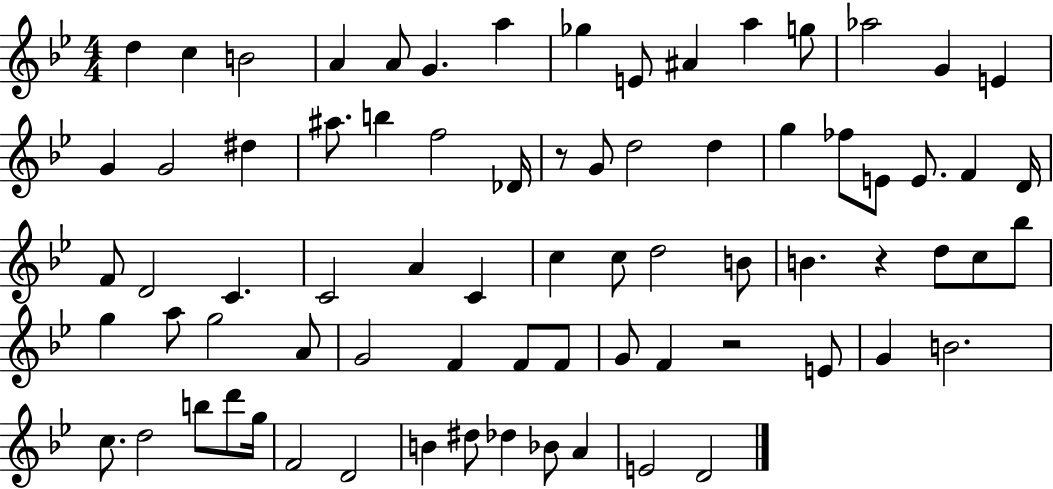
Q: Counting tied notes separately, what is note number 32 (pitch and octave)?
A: F4